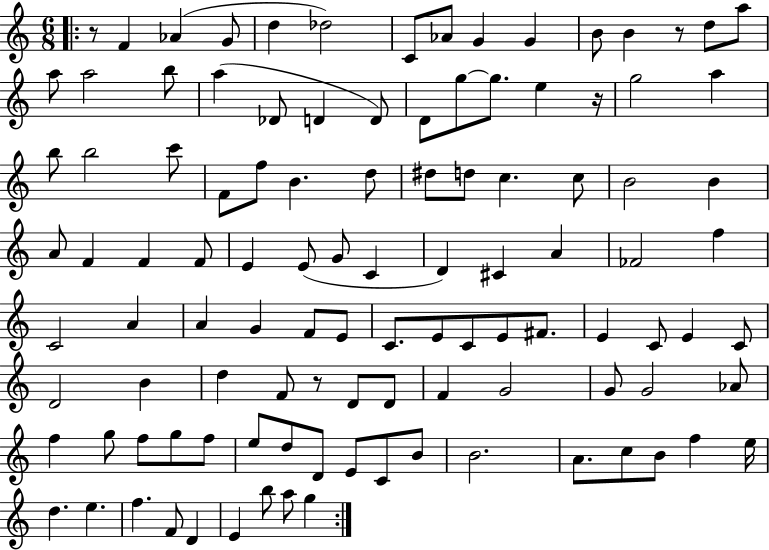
{
  \clef treble
  \numericTimeSignature
  \time 6/8
  \key c \major
  \repeat volta 2 { \bar ".|:" r8 f'4 aes'4( g'8 | d''4 des''2) | c'8 aes'8 g'4 g'4 | b'8 b'4 r8 d''8 a''8 | \break a''8 a''2 b''8 | a''4( des'8 d'4 d'8) | d'8 g''8~ g''8. e''4 r16 | g''2 a''4 | \break b''8 b''2 c'''8 | f'8 f''8 b'4. d''8 | dis''8 d''8 c''4. c''8 | b'2 b'4 | \break a'8 f'4 f'4 f'8 | e'4 e'8( g'8 c'4 | d'4) cis'4 a'4 | fes'2 f''4 | \break c'2 a'4 | a'4 g'4 f'8 e'8 | c'8. e'8 c'8 e'8 fis'8. | e'4 c'8 e'4 c'8 | \break d'2 b'4 | d''4 f'8 r8 d'8 d'8 | f'4 g'2 | g'8 g'2 aes'8 | \break f''4 g''8 f''8 g''8 f''8 | e''8 d''8 d'8 e'8 c'8 b'8 | b'2. | a'8. c''8 b'8 f''4 e''16 | \break d''4. e''4. | f''4. f'8 d'4 | e'4 b''8 a''8 g''4 | }
}